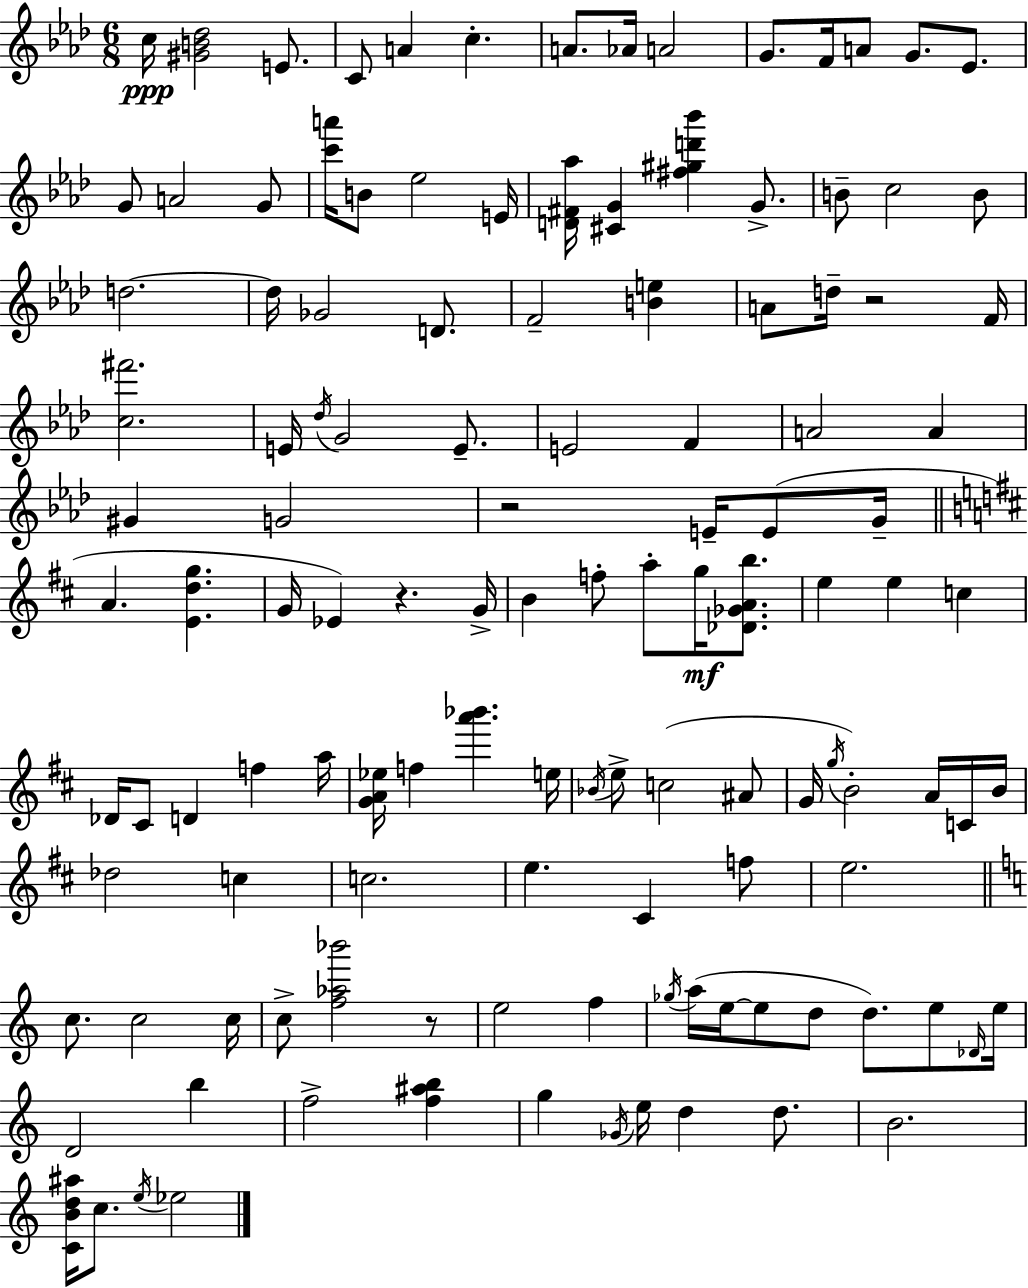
C5/s [G#4,B4,Db5]/h E4/e. C4/e A4/q C5/q. A4/e. Ab4/s A4/h G4/e. F4/s A4/e G4/e. Eb4/e. G4/e A4/h G4/e [C6,A6]/s B4/e Eb5/h E4/s [D4,F#4,Ab5]/s [C#4,G4]/q [F#5,G#5,D6,Bb6]/q G4/e. B4/e C5/h B4/e D5/h. D5/s Gb4/h D4/e. F4/h [B4,E5]/q A4/e D5/s R/h F4/s [C5,F#6]/h. E4/s {Db5/s} G4/h E4/e. E4/h F4/q A4/h A4/q G#4/q G4/h R/h E4/s E4/e G4/s A4/q. [E4,D5,G5]/q. G4/s Eb4/q R/q. G4/s B4/q F5/e A5/e G5/s [Db4,Gb4,A4,B5]/e. E5/q E5/q C5/q Db4/s C#4/e D4/q F5/q A5/s [G4,A4,Eb5]/s F5/q [A6,Bb6]/q. E5/s {Bb4/s} E5/e C5/h A#4/e G4/s {G5/s} B4/h A4/s C4/s B4/s Db5/h C5/q C5/h. E5/q. C#4/q F5/e E5/h. C5/e. C5/h C5/s C5/e [F5,Ab5,Bb6]/h R/e E5/h F5/q {Gb5/s} A5/s E5/s E5/e D5/e D5/e. E5/e {Db4/s} E5/s D4/h B5/q F5/h [F5,A#5,B5]/q G5/q {Gb4/s} E5/s D5/q D5/e. B4/h. [C4,B4,D5,A#5]/s C5/e. {E5/s} Eb5/h